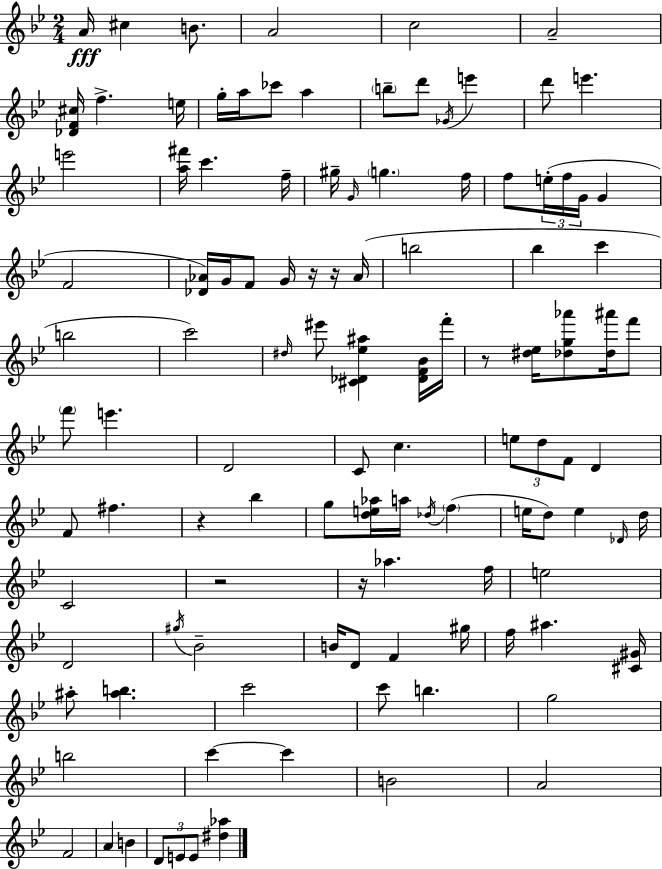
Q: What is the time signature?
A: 2/4